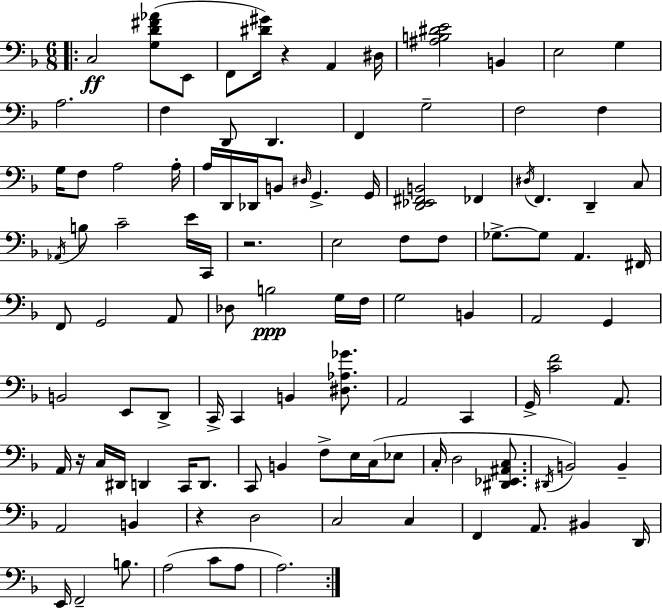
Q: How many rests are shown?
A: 4